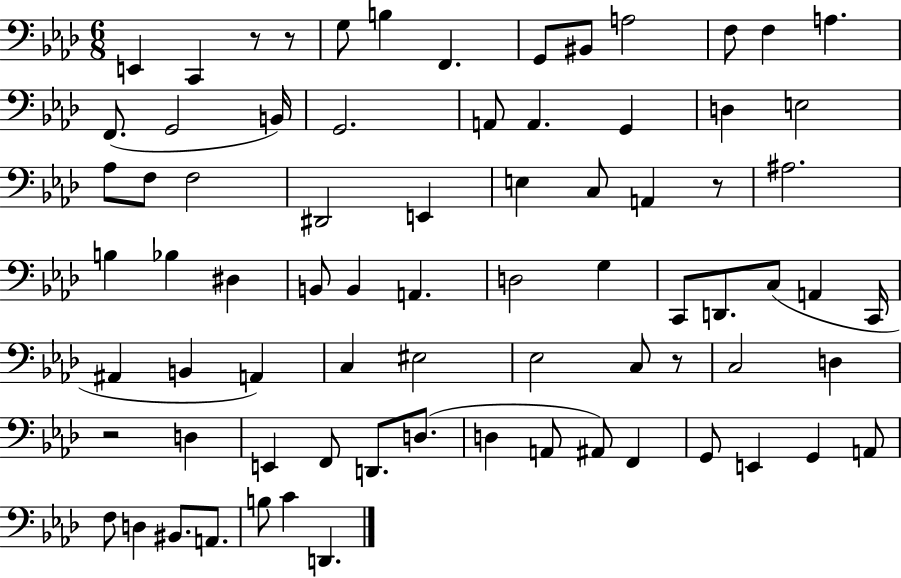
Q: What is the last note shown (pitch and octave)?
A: D2